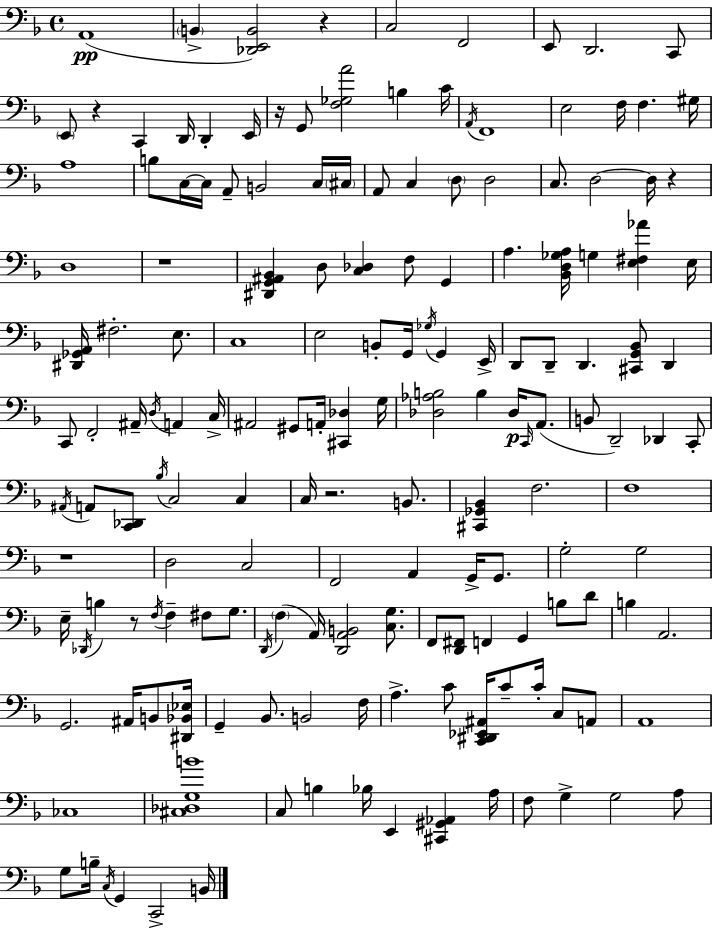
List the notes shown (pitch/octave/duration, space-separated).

A2/w B2/q [Db2,E2,B2]/h R/q C3/h F2/h E2/e D2/h. C2/e E2/e R/q C2/q D2/s D2/q E2/s R/s G2/e [F3,Gb3,A4]/h B3/q C4/s {A2/s} F2/w E3/h F3/s F3/q. G#3/s A3/w B3/e C3/s C3/s A2/e B2/h C3/s C#3/s A2/e C3/q D3/e D3/h C3/e. D3/h D3/s R/q D3/w R/w [D#2,G2,A#2,Bb2]/q D3/e [C3,Db3]/q F3/e G2/q A3/q. [Bb2,D3,Gb3,A3]/s G3/q [E3,F#3,Ab4]/q E3/s [D#2,Gb2,A2]/s F#3/h. E3/e. C3/w E3/h B2/e G2/s {Gb3/s} G2/q E2/s D2/e D2/e D2/q. [C#2,G2,Bb2]/e D2/q C2/e F2/h A#2/s {D3/s} A2/q C3/s A#2/h G#2/e A2/s [C#2,Db3]/q G3/s [Db3,Ab3,B3]/h B3/q Db3/s {C2/s} A2/e. B2/e D2/h Db2/q C2/e {A#2/s} A2/e [C2,Db2]/e {Bb3/s} C3/h C3/q C3/s R/h. B2/e. [C#2,Gb2,Bb2]/q F3/h. F3/w R/w D3/h C3/h F2/h A2/q G2/s G2/e. G3/h G3/h E3/s {Db2/s} B3/q R/e {F3/s} F3/q F#3/e G3/e. {D2/s} F3/q A2/s [D2,A2,B2]/h [C3,G3]/e. F2/e [D2,F#2]/e F2/q G2/q B3/e D4/e B3/q A2/h. G2/h. A#2/s B2/e [D#2,Bb2,Eb3]/s G2/q Bb2/e. B2/h F3/s A3/q. C4/e [C2,D#2,Eb2,A#2]/s C4/e C4/s C3/e A2/e A2/w Cb3/w [C#3,Db3,G3,B4]/w C3/e B3/q Bb3/s E2/q [C#2,G#2,Ab2]/q A3/s F3/e G3/q G3/h A3/e G3/e B3/s {C3/s} G2/q C2/h B2/s